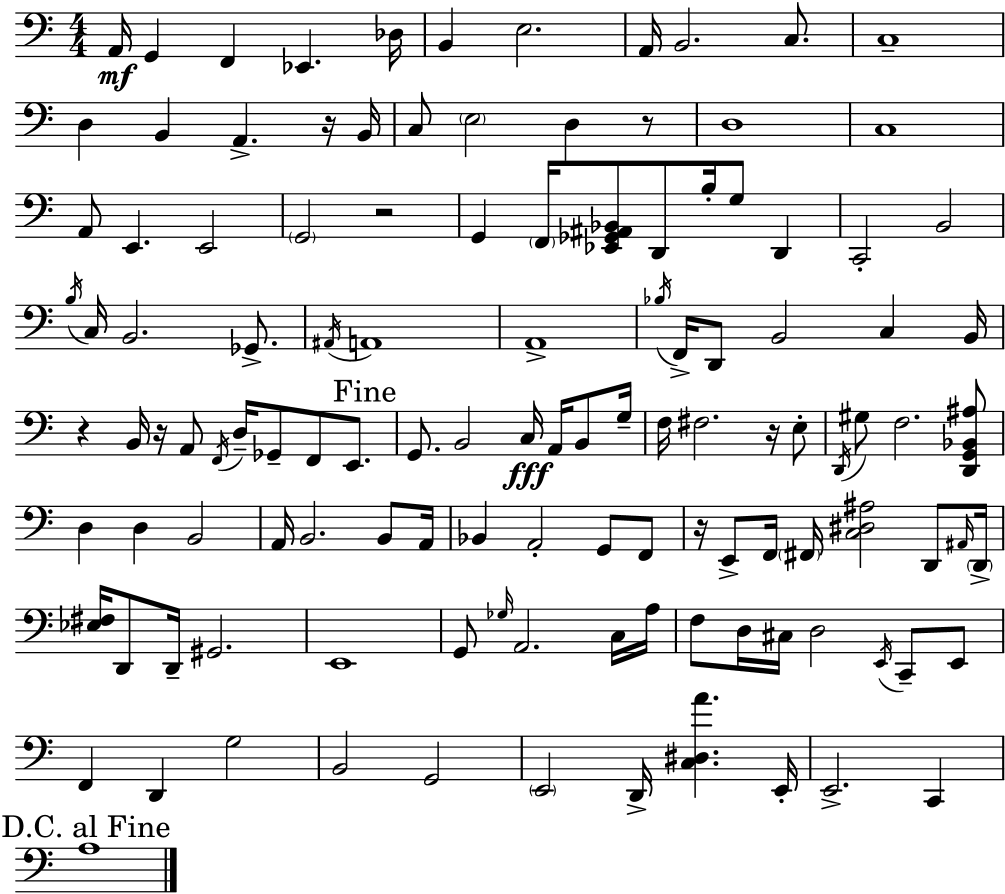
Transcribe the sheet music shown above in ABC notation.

X:1
T:
M:4/4
L:1/8
K:C clef=bass
!mf!A,,/2 G,,2 F,,2 _E,,3 _D,/2 | B,,2 E,6 | A,,/2 B,,6 C,3/2 | !tenuto!C,8 |
D,2 B,,2 !accent!A,,3 z/2 B,,/2 | C, E,4 D,2 z | D,8 | C,8 |
A,, E,,3 E,,4 | G,,4 z4 | G,,2 F,,/2 [_E,,_G,,^A,,_B,,] D,, .=B,/2 =G, D,,2 | .C,,4 B,,4 |
{/B,/2} C,/2 B,,6 !accent!_G,,3/2 | {/^A,,/2} =A,,8 | !accent!A,,8 | {/_B,/2} !accent!F,,/2 D,, =B,,4 C,2 =B,,/2 |
z2 B,,/2 z/2 A,, {/F,,/2} !tenuto!D,/2 !tenuto!_G,, F,, E,,3/2 "^Fine"| G,,3/2 B,,4 !fff!C,/2 A,,/2 B,, !tenuto!G,/2 | F,/2 ^F,6 z/2 .E, | {/D,,/2} ^G, F,6 [D,,=G,,_B,,^A,] |
D,2 D,2 B,,4 | A,,/2 B,,6 B,, A,,/2 | _B,,2 .A,,4 G,, F,, | z/2 !accent!E,, F,,/2 ^F,,/2 [C,^D,^A,]4 =D,, {^A,,/2} !accent!=D,,/2 |
[_E,^F,]/2 D,, !tenuto!D,,/2 ^G,,6 | E,,8 | G,, {_G,/2} A,,6 C,/2 A,/2 | F, D,/2 ^C,/2 D,4 {/E,,/2} !tenuto!=C,, E,, |
F,,2 D,,2 G,4 | B,,4 G,,4 | E,,4 !accent!D,,/2 [C,^D,A]3 .E,,/2 | !accent!E,,6 C,,2 |
A,8 "^D.C. al Fine"|]